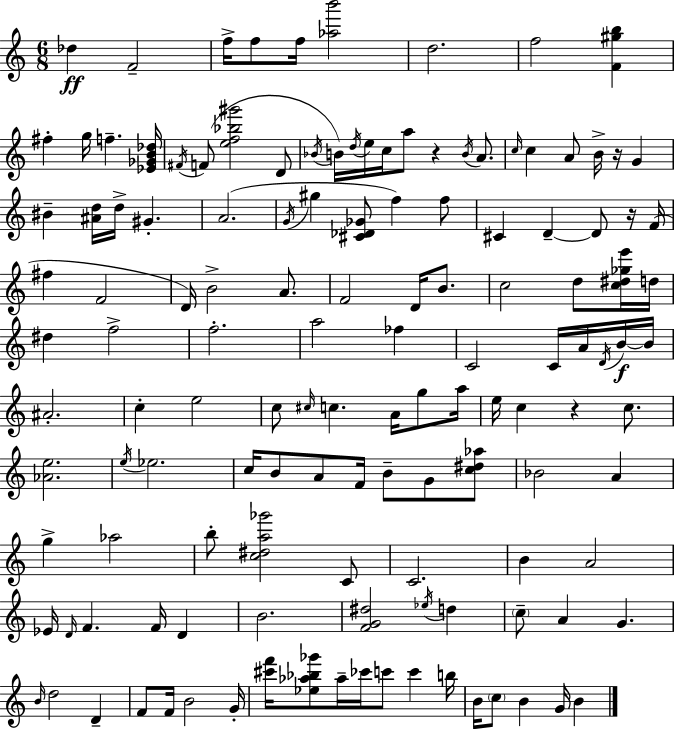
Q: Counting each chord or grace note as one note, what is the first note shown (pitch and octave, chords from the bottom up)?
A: Db5